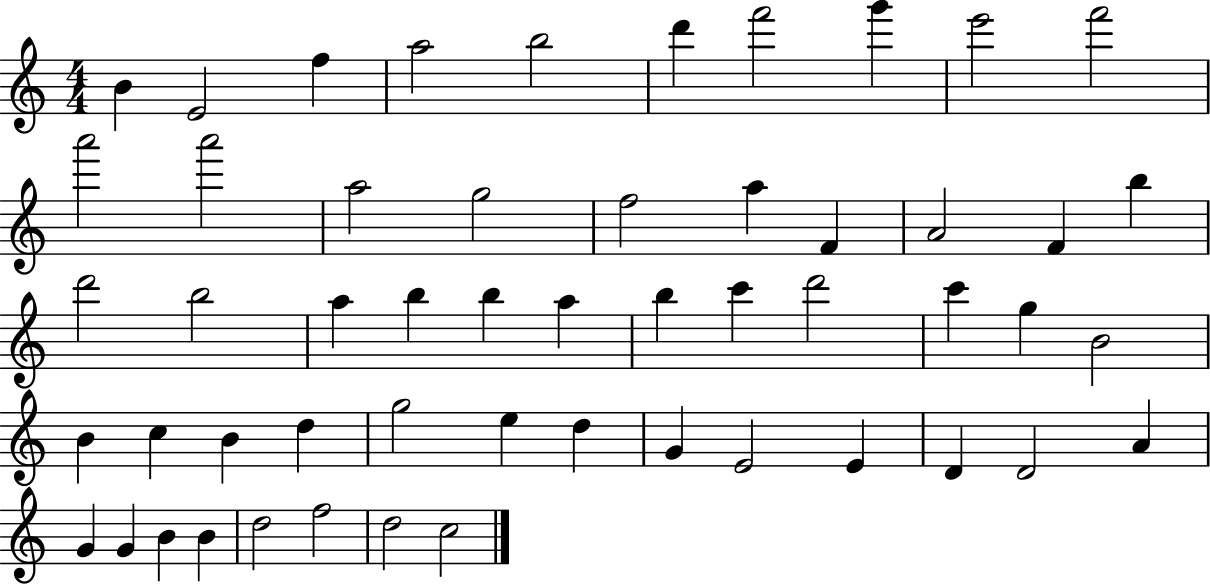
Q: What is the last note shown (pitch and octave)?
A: C5